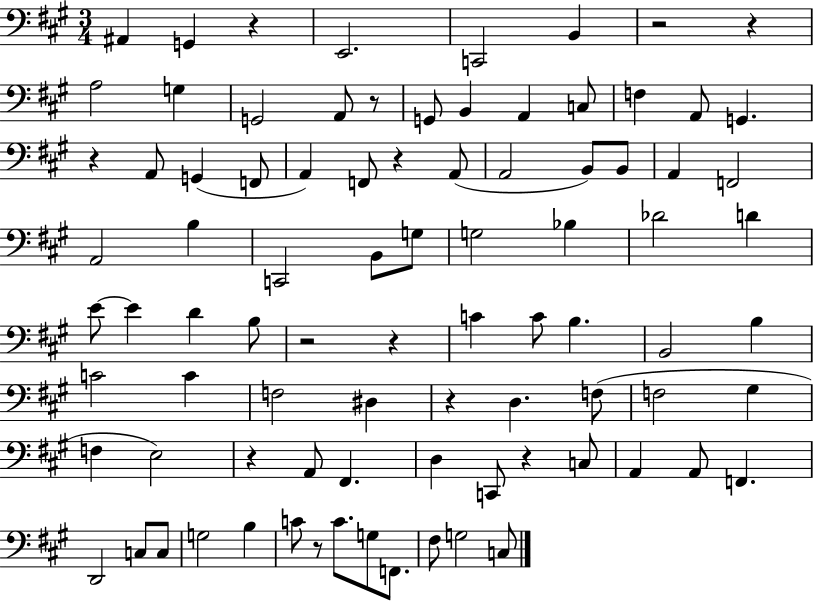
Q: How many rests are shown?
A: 12